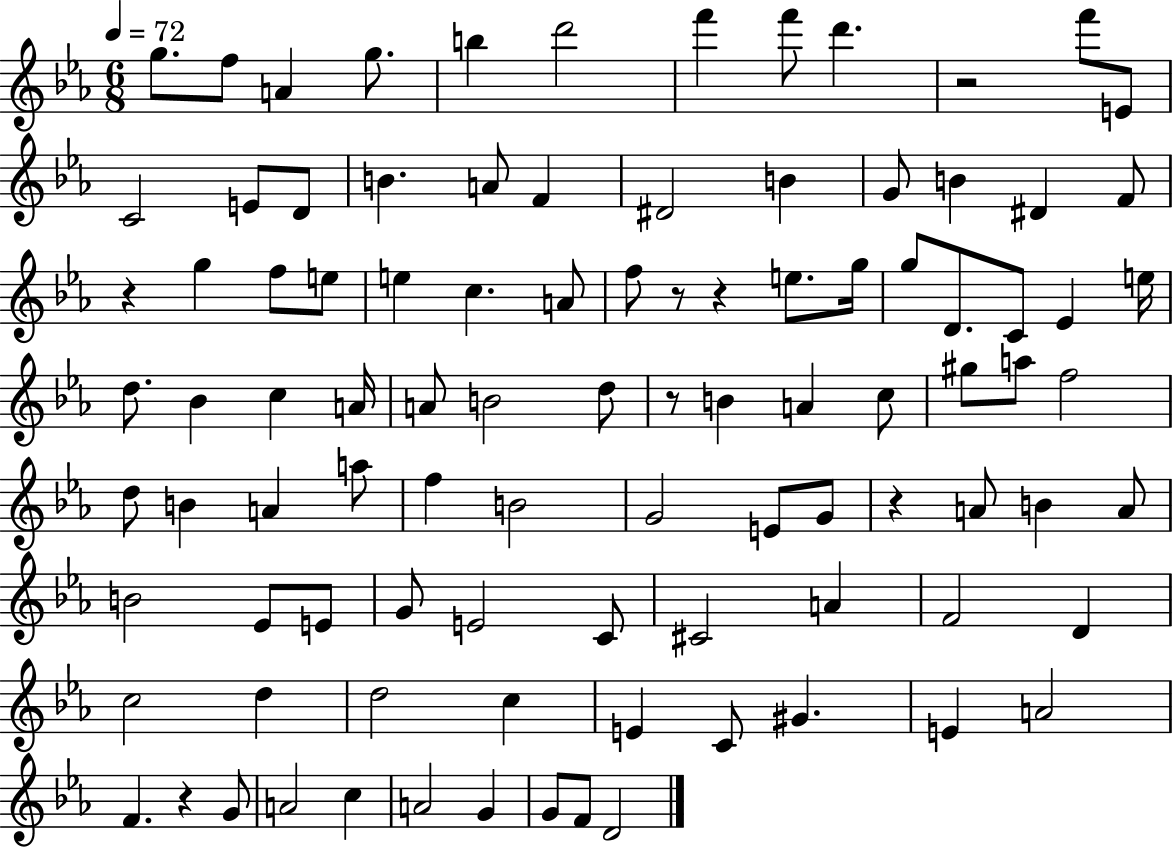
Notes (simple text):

G5/e. F5/e A4/q G5/e. B5/q D6/h F6/q F6/e D6/q. R/h F6/e E4/e C4/h E4/e D4/e B4/q. A4/e F4/q D#4/h B4/q G4/e B4/q D#4/q F4/e R/q G5/q F5/e E5/e E5/q C5/q. A4/e F5/e R/e R/q E5/e. G5/s G5/e D4/e. C4/e Eb4/q E5/s D5/e. Bb4/q C5/q A4/s A4/e B4/h D5/e R/e B4/q A4/q C5/e G#5/e A5/e F5/h D5/e B4/q A4/q A5/e F5/q B4/h G4/h E4/e G4/e R/q A4/e B4/q A4/e B4/h Eb4/e E4/e G4/e E4/h C4/e C#4/h A4/q F4/h D4/q C5/h D5/q D5/h C5/q E4/q C4/e G#4/q. E4/q A4/h F4/q. R/q G4/e A4/h C5/q A4/h G4/q G4/e F4/e D4/h